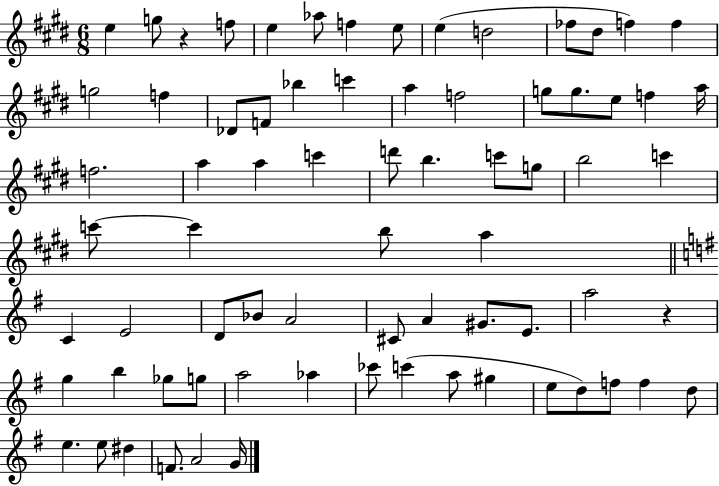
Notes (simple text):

E5/q G5/e R/q F5/e E5/q Ab5/e F5/q E5/e E5/q D5/h Fb5/e D#5/e F5/q F5/q G5/h F5/q Db4/e F4/e Bb5/q C6/q A5/q F5/h G5/e G5/e. E5/e F5/q A5/s F5/h. A5/q A5/q C6/q D6/e B5/q. C6/e G5/e B5/h C6/q C6/e C6/q B5/e A5/q C4/q E4/h D4/e Bb4/e A4/h C#4/e A4/q G#4/e. E4/e. A5/h R/q G5/q B5/q Gb5/e G5/e A5/h Ab5/q Cb6/e C6/q A5/e G#5/q E5/e D5/e F5/e F5/q D5/e E5/q. E5/e D#5/q F4/e. A4/h G4/s